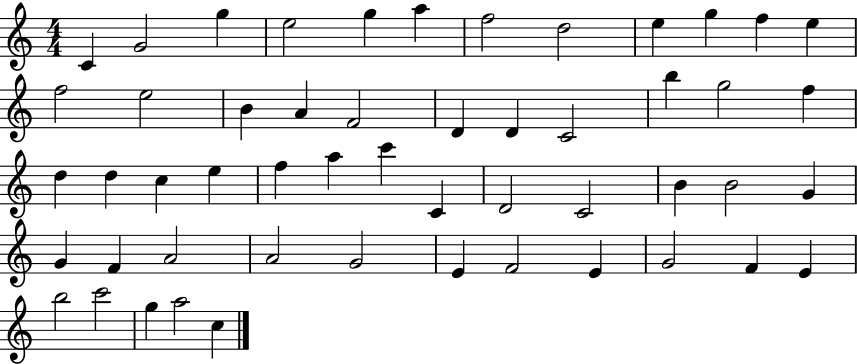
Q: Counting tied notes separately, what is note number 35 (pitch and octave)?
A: B4